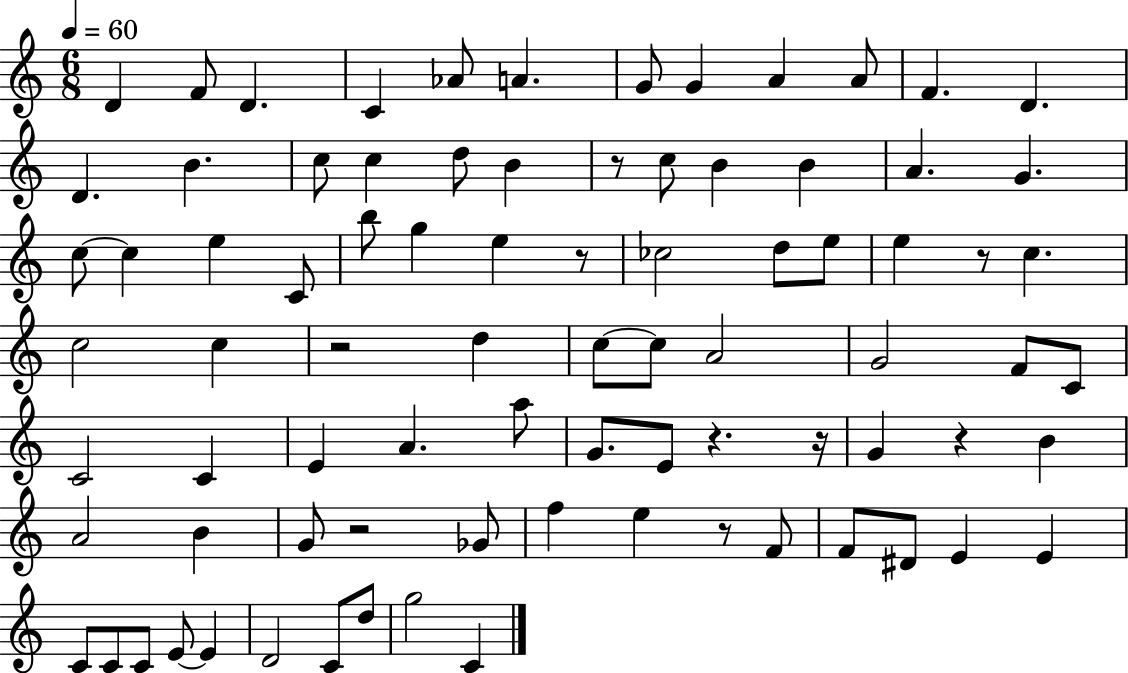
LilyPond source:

{
  \clef treble
  \numericTimeSignature
  \time 6/8
  \key c \major
  \tempo 4 = 60
  d'4 f'8 d'4. | c'4 aes'8 a'4. | g'8 g'4 a'4 a'8 | f'4. d'4. | \break d'4. b'4. | c''8 c''4 d''8 b'4 | r8 c''8 b'4 b'4 | a'4. g'4. | \break c''8~ c''4 e''4 c'8 | b''8 g''4 e''4 r8 | ces''2 d''8 e''8 | e''4 r8 c''4. | \break c''2 c''4 | r2 d''4 | c''8~ c''8 a'2 | g'2 f'8 c'8 | \break c'2 c'4 | e'4 a'4. a''8 | g'8. e'8 r4. r16 | g'4 r4 b'4 | \break a'2 b'4 | g'8 r2 ges'8 | f''4 e''4 r8 f'8 | f'8 dis'8 e'4 e'4 | \break c'8 c'8 c'8 e'8~ e'4 | d'2 c'8 d''8 | g''2 c'4 | \bar "|."
}